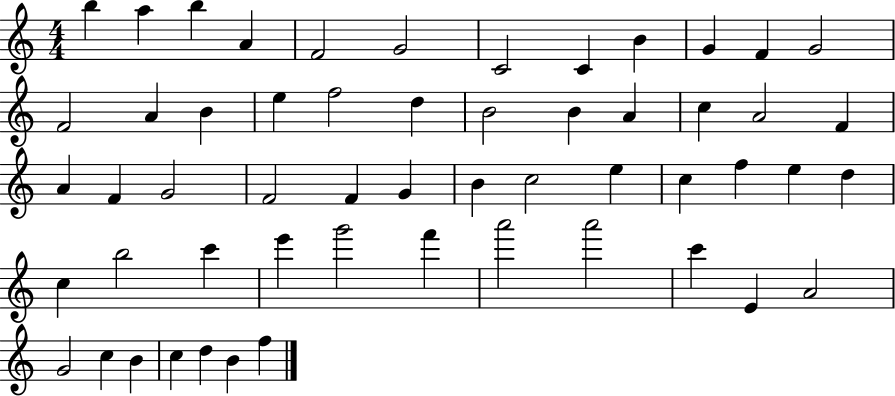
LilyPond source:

{
  \clef treble
  \numericTimeSignature
  \time 4/4
  \key c \major
  b''4 a''4 b''4 a'4 | f'2 g'2 | c'2 c'4 b'4 | g'4 f'4 g'2 | \break f'2 a'4 b'4 | e''4 f''2 d''4 | b'2 b'4 a'4 | c''4 a'2 f'4 | \break a'4 f'4 g'2 | f'2 f'4 g'4 | b'4 c''2 e''4 | c''4 f''4 e''4 d''4 | \break c''4 b''2 c'''4 | e'''4 g'''2 f'''4 | a'''2 a'''2 | c'''4 e'4 a'2 | \break g'2 c''4 b'4 | c''4 d''4 b'4 f''4 | \bar "|."
}